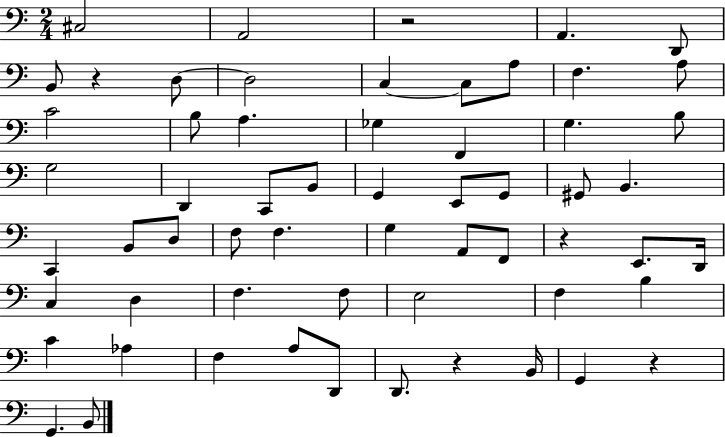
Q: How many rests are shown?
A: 5